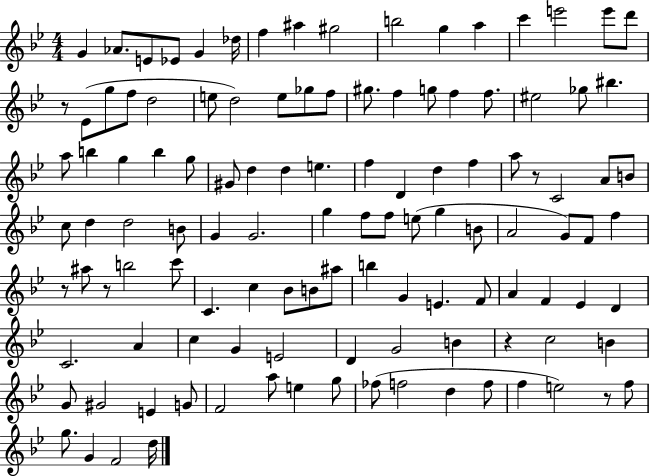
{
  \clef treble
  \numericTimeSignature
  \time 4/4
  \key bes \major
  g'4 aes'8. e'8 ees'8 g'4 des''16 | f''4 ais''4 gis''2 | b''2 g''4 a''4 | c'''4 e'''2 e'''8 d'''8 | \break r8 ees'8( g''8 f''8 d''2 | e''8 d''2) e''8 ges''8 f''8 | gis''8. f''4 g''8 f''4 f''8. | eis''2 ges''8 bis''4. | \break a''8 b''4 g''4 b''4 g''8 | gis'8 d''4 d''4 e''4. | f''4 d'4 d''4 f''4 | a''8 r8 c'2 a'8 b'8 | \break c''8 d''4 d''2 b'8 | g'4 g'2. | g''4 f''8 f''8 e''8( g''4 b'8 | a'2 g'8) f'8 f''4 | \break r8 ais''8 r8 b''2 c'''8 | c'4. c''4 bes'8 b'8 ais''8 | b''4 g'4 e'4. f'8 | a'4 f'4 ees'4 d'4 | \break c'2. a'4 | c''4 g'4 e'2 | d'4 g'2 b'4 | r4 c''2 b'4 | \break g'8 gis'2 e'4 g'8 | f'2 a''8 e''4 g''8 | fes''8( f''2 d''4 f''8 | f''4 e''2) r8 f''8 | \break g''8. g'4 f'2 d''16 | \bar "|."
}